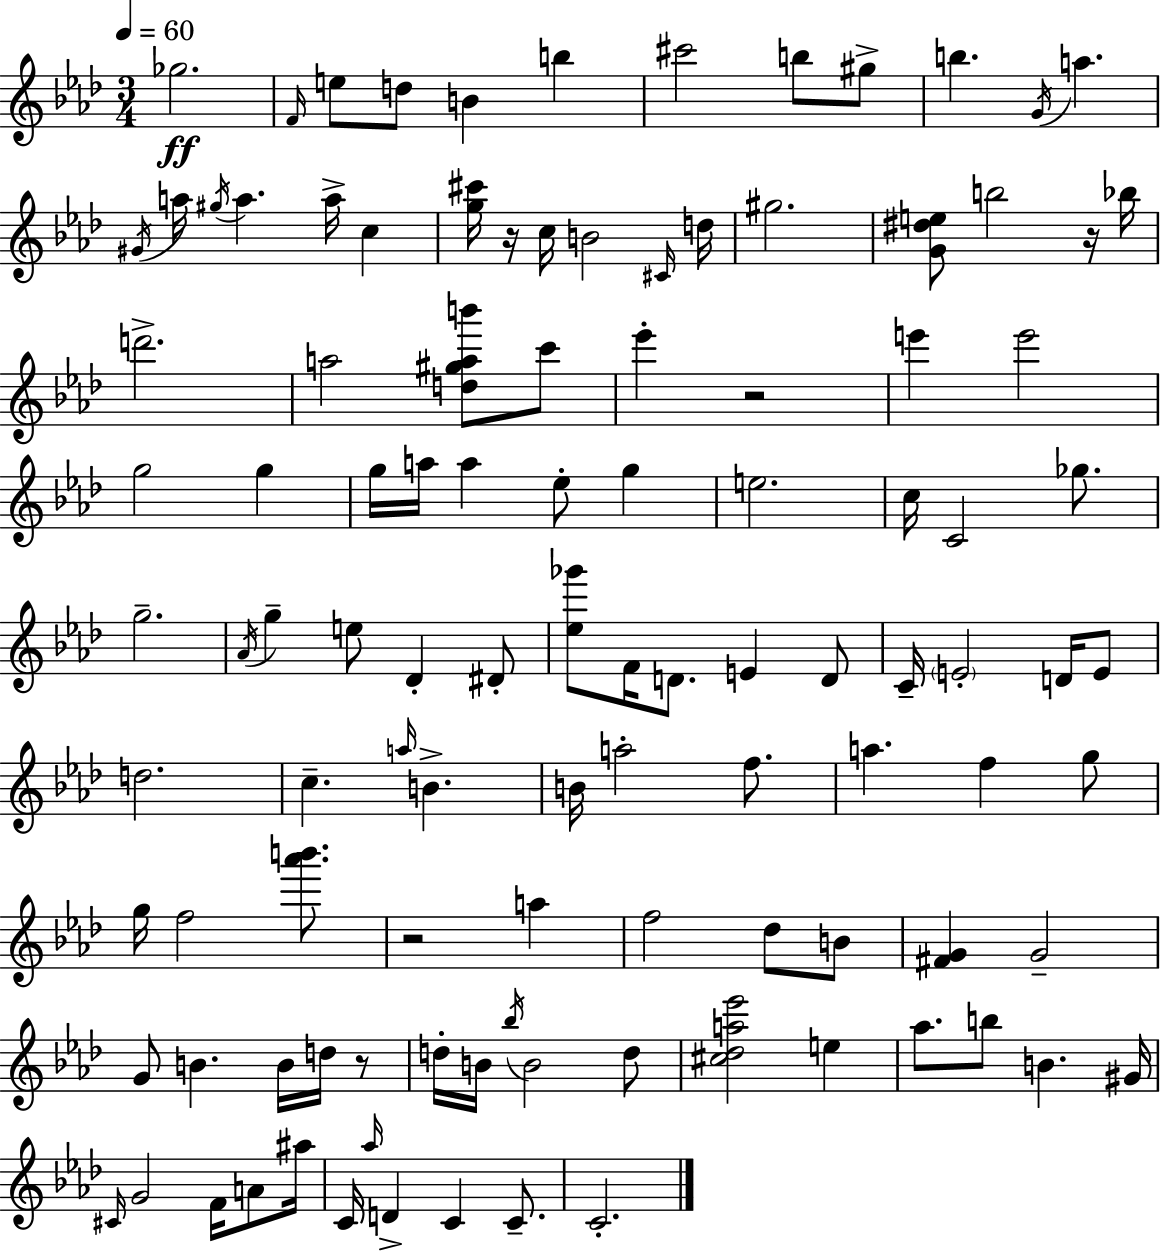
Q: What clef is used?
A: treble